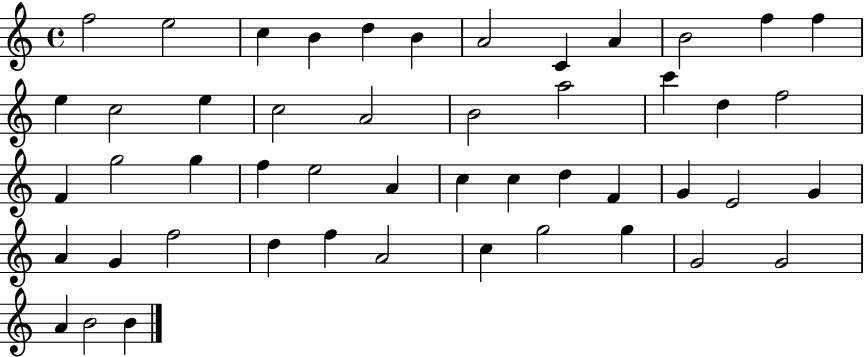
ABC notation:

X:1
T:
M:C
L:1/8
K:C
f4 e4 | c2 B2 d2 B2 | A4 C2 A2 | B4 f2 f2 |
e2 c4 e2 | c4 A4 | B4 a4 | c'2 d2 f4 |
F2 g4 g2 | f2 e4 A2 | c2 c2 d2 F2 | G2 E4 G2 |
A2 G2 f4 | d2 f2 A4 | c2 g4 g2 | G4 G4 |
A2 B4 B2 |]